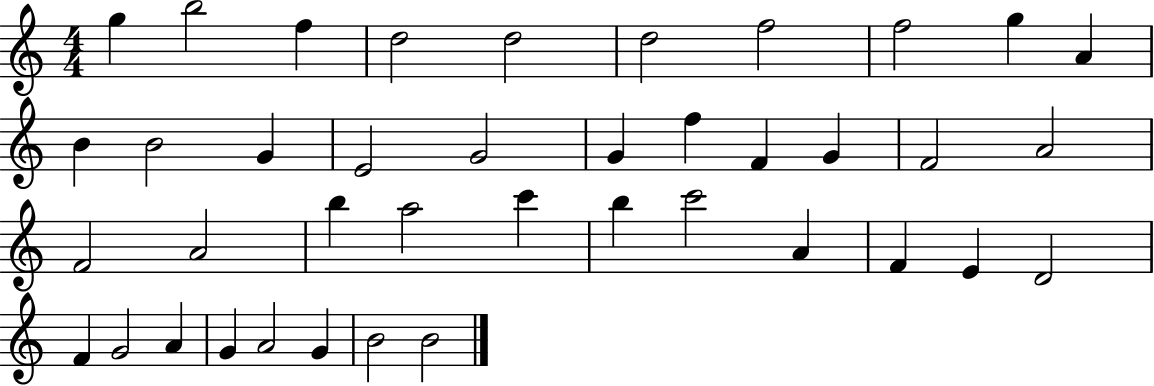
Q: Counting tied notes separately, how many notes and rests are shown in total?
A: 40